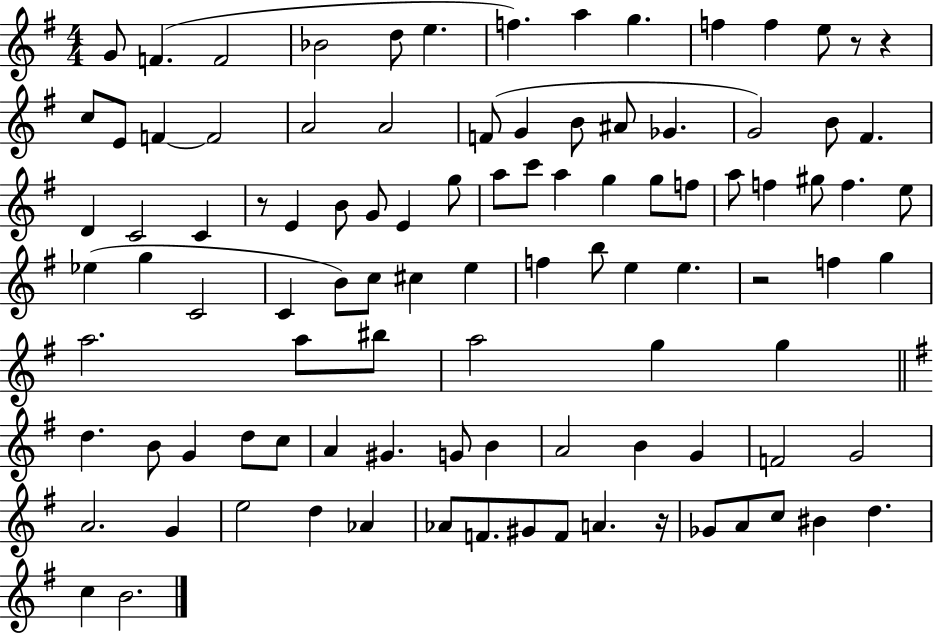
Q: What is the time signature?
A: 4/4